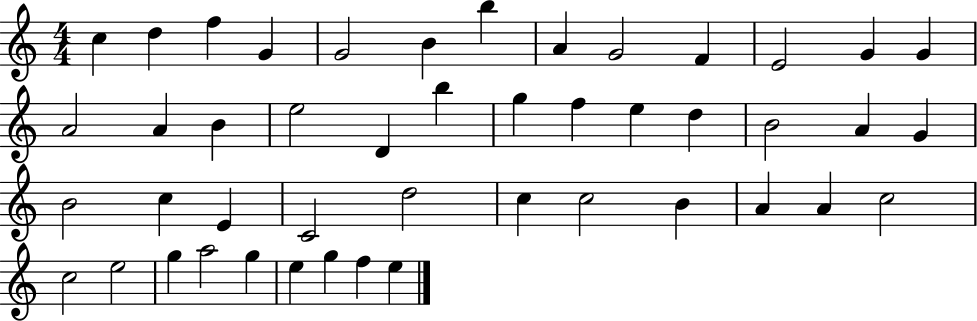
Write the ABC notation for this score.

X:1
T:
M:4/4
L:1/8
K:C
c2 d2 f2 G2 | G4 B2 b2 | A2 G4 F2 | E4 G2 G2 |
A4 A2 B2 | e4 D2 b2 | g2 f2 e2 d2 | B4 A2 G2 |
B4 c2 E2 | C4 d4 | c2 c4 B2 | A2 A2 c4 |
c4 e4 | g2 a4 g2 | e2 g2 f2 e2 |]